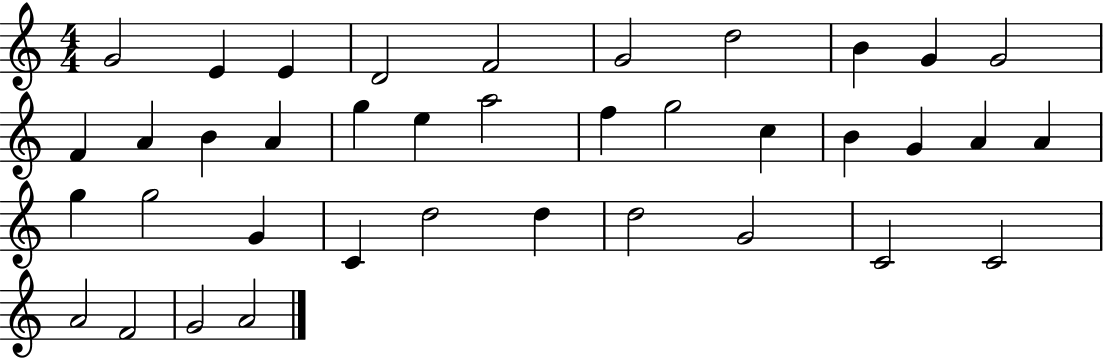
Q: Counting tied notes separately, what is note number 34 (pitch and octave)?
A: C4